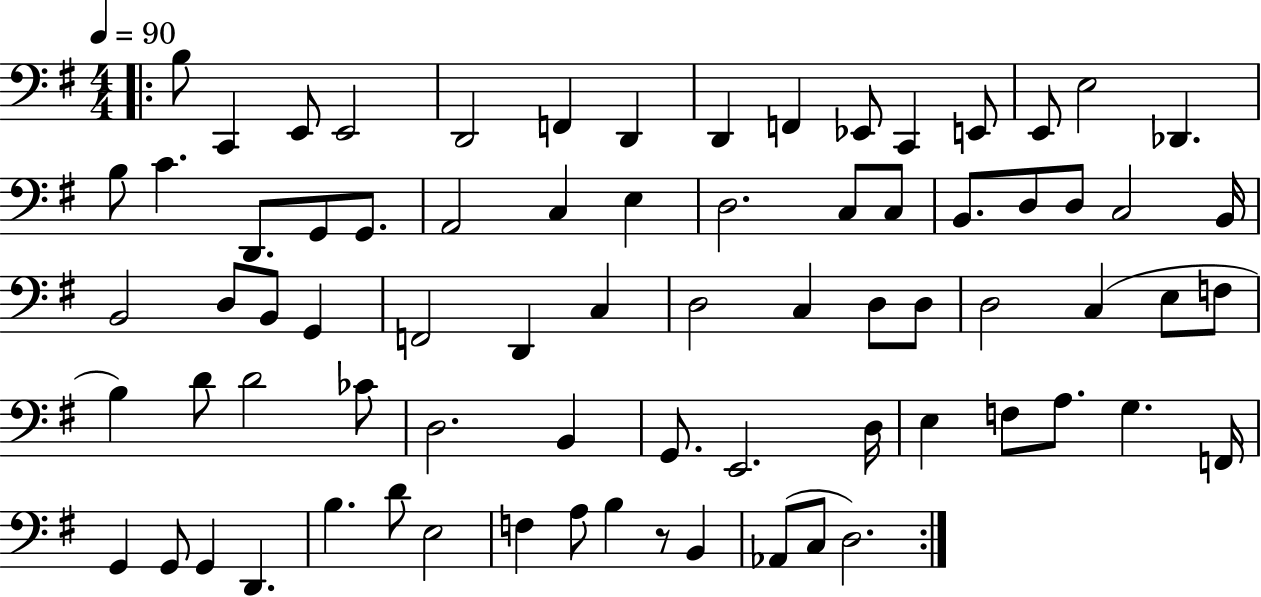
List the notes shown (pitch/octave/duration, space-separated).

B3/e C2/q E2/e E2/h D2/h F2/q D2/q D2/q F2/q Eb2/e C2/q E2/e E2/e E3/h Db2/q. B3/e C4/q. D2/e. G2/e G2/e. A2/h C3/q E3/q D3/h. C3/e C3/e B2/e. D3/e D3/e C3/h B2/s B2/h D3/e B2/e G2/q F2/h D2/q C3/q D3/h C3/q D3/e D3/e D3/h C3/q E3/e F3/e B3/q D4/e D4/h Cb4/e D3/h. B2/q G2/e. E2/h. D3/s E3/q F3/e A3/e. G3/q. F2/s G2/q G2/e G2/q D2/q. B3/q. D4/e E3/h F3/q A3/e B3/q R/e B2/q Ab2/e C3/e D3/h.